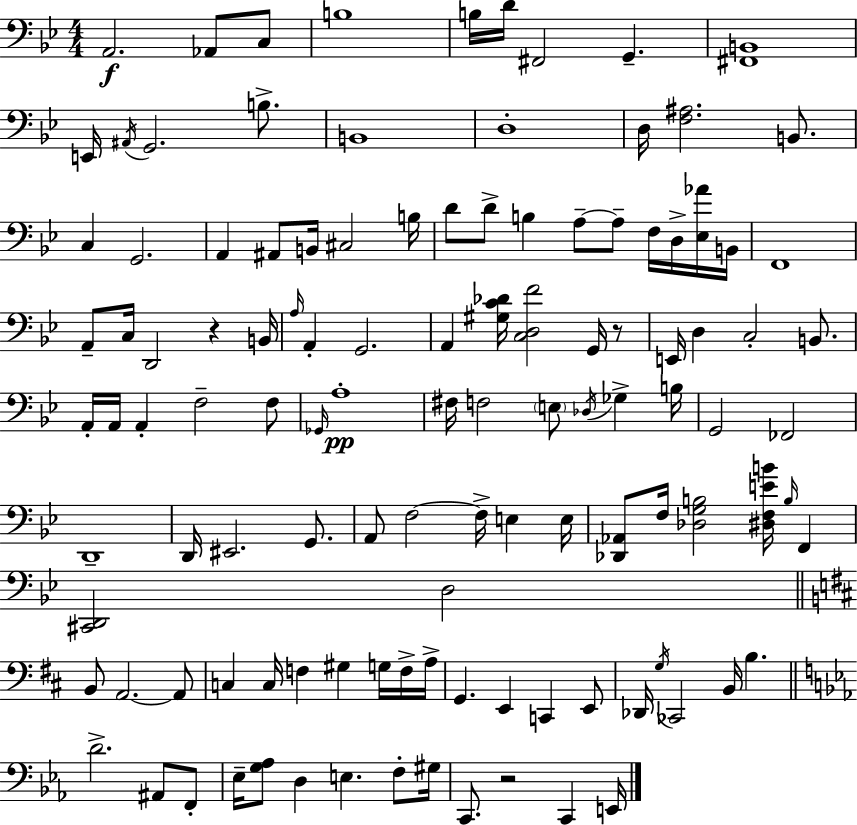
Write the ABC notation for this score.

X:1
T:
M:4/4
L:1/8
K:Gm clef=bass
!f!A,,6 _A,, C, | =B,8 | =B,/2 D/2 ^F,,4 !tenuto!G,,3 | [^F,,=B,,]8 |
=E,,/2 {/^A,,/2} G,,6 !accent!=B,3/2 | =B,,8 | .D,8 | D,/2 [F,^A,]6 =B,,3/2 |
C,2 G,,6 | A,,2 ^A,, =B,,/2 ^C,4 =B,/2 | D !accent!D =B,2 !tenuto!A,- !tenuto!A, F,/2 !accent!D,/2 [E,_A]/2 =B,,/2 | F,,8 |
!tenuto!A,, C,/2 D,,4 z2 =B,,/2 | {A,/2} .A,,2 G,,6 | A,,2 [^G,C_D]/2 [C,=D,F]4 =G,,/2 z | =E,,/2 D,2 .C,4 =B,,3/2 |
.A,,/2 A,,/2 .A,,2 !tenuto!F,4 F, | {_G,,/2} !pp!.A,8 | ^F,/2 =F,4 =E, {/_D,/2} !accent!_G,2 =B,/2 | G,,4 _F,,4 |
!tenuto!D,,8 | D,,/2 ^E,,6 G,,3/2 | A,, F,4- !accent!F,/2 =E,2 =E,/2 | [_D,,_A,,] F,/2 [_D,G,=B,]4 [^D,F,=E=B]/2 {=B,/2} F,,2 |
[^C,,D,,]4 D,4 ||
K:D clef=bass
B,, A,,6- A,, | =C,2 =C,/2 =F,2 ^G,2 =G,/2 !accent!=F,/2 !accent!A,/2 | G,,3 E,,2 =C,,2 E,, | _D,,/2 {/G,/2} _C,,4 B,,/2 B,3 ||
K:Eb clef=bass
!accent!D6 ^A,, .F,, | !tenuto!E,/2 [G,A,] D,2 =E,3 .F, ^G,/2 | C,,3/2 z4 C,,2 =E,,/2 |]